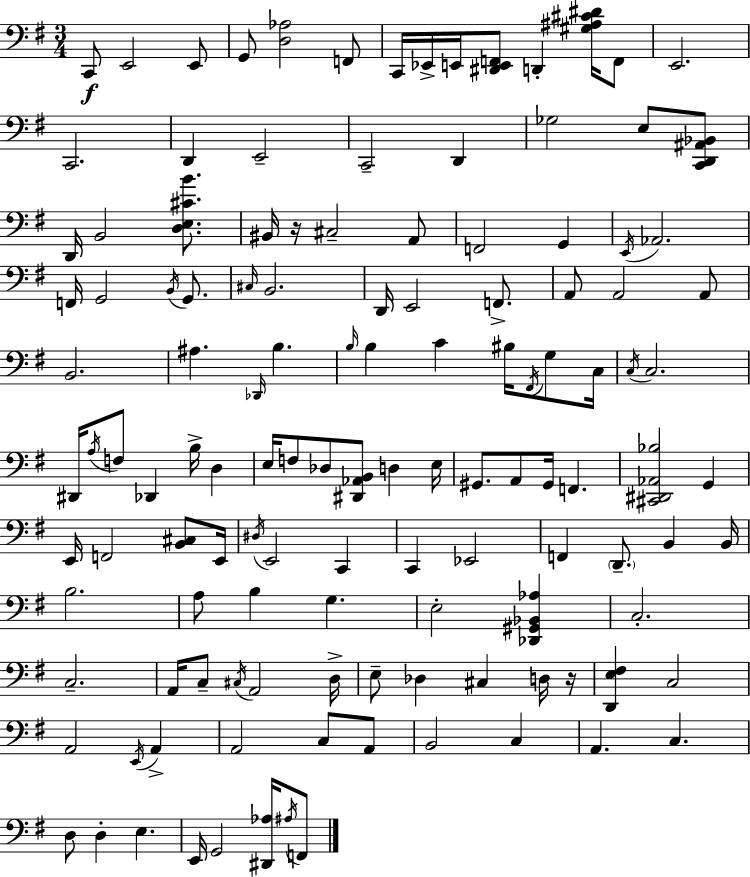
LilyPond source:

{
  \clef bass
  \numericTimeSignature
  \time 3/4
  \key e \minor
  c,8\f e,2 e,8 | g,8 <d aes>2 f,8 | c,16 ees,16-> e,16 <dis, e, f,>8 d,4-. <gis ais cis' dis'>16 f,8 | e,2. | \break c,2. | d,4 e,2-- | c,2-- d,4 | ges2 e8 <c, d, ais, bes,>8 | \break d,16 b,2 <d e cis' b'>8. | bis,16 r16 cis2-- a,8 | f,2 g,4 | \acciaccatura { e,16 } aes,2. | \break f,16 g,2 \acciaccatura { b,16 } g,8. | \grace { cis16 } b,2. | d,16 e,2 f,8.-> | a,8 a,2 a,8 | \break b,2. | ais4. \grace { des,16 } b4. | \grace { b16 } b4 c'4 bis16 \acciaccatura { fis,16 } g8 c16 | \acciaccatura { c16 } c2. | \break dis,16 \acciaccatura { a16 } f8 des,4 b16-> d4 | e16 f8 des8 <dis, aes, b,>8 d4 e16 | gis,8. a,8 gis,16 f,4. | <cis, dis, aes, bes>2 g,4 | \break e,16 f,2 <b, cis>8 e,16 | \acciaccatura { dis16 } e,2 c,4 | c,4 ees,2 | f,4 \parenthesize d,8.-- b,4 b,16 | \break b2. | a8 b4 g4. | e2-. <des, gis, bes, aes>4 | c2.-. | \break c2.-- | a,16 c8-- \acciaccatura { cis16 } a,2 d16-> | e8-- des4 cis4 d16 r16 | <d, e fis>4 c2 | \break a,2 \acciaccatura { e,16 } a,4-> | a,2 c8 a,8 | b,2 c4 | a,4. c4. | \break d8 d4-. e4. | e,16 g,2 <dis, aes>16 \acciaccatura { ais16 } f,8 | \bar "|."
}